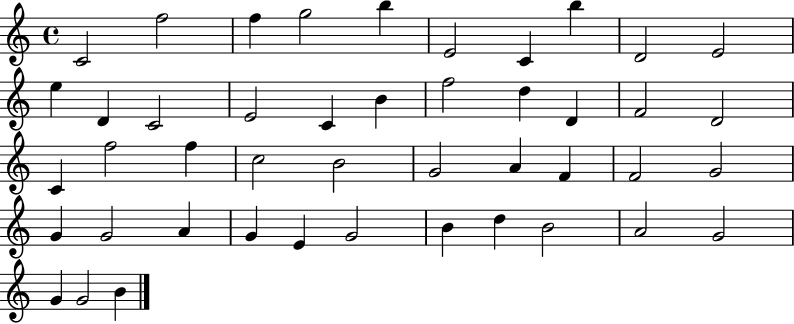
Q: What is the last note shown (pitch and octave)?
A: B4